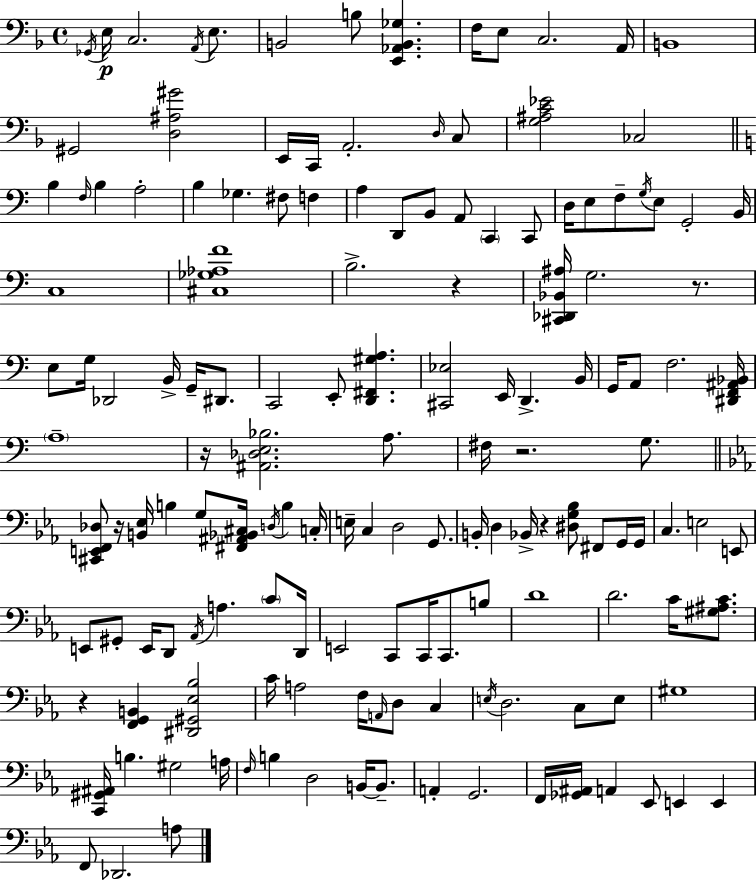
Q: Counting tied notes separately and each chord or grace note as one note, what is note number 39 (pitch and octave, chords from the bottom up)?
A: F3